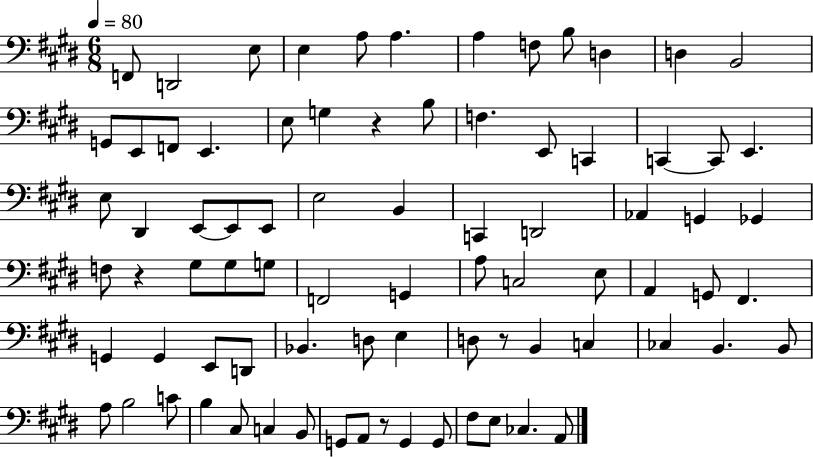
{
  \clef bass
  \numericTimeSignature
  \time 6/8
  \key e \major
  \tempo 4 = 80
  f,8 d,2 e8 | e4 a8 a4. | a4 f8 b8 d4 | d4 b,2 | \break g,8 e,8 f,8 e,4. | e8 g4 r4 b8 | f4. e,8 c,4 | c,4~ c,8 e,4. | \break e8 dis,4 e,8~ e,8 e,8 | e2 b,4 | c,4 d,2 | aes,4 g,4 ges,4 | \break f8 r4 gis8 gis8 g8 | f,2 g,4 | a8 c2 e8 | a,4 g,8 fis,4. | \break g,4 g,4 e,8 d,8 | bes,4. d8 e4 | d8 r8 b,4 c4 | ces4 b,4. b,8 | \break a8 b2 c'8 | b4 cis8 c4 b,8 | g,8 a,8 r8 g,4 g,8 | fis8 e8 ces4. a,8 | \break \bar "|."
}